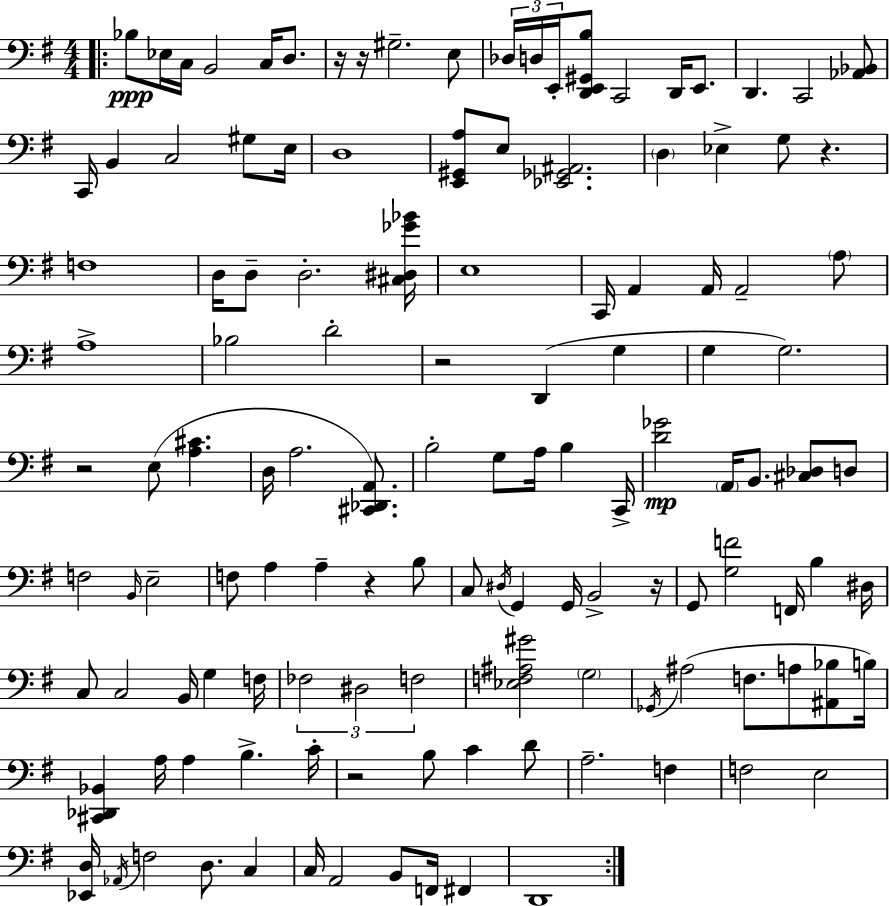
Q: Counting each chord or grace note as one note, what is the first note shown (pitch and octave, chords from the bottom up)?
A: Bb3